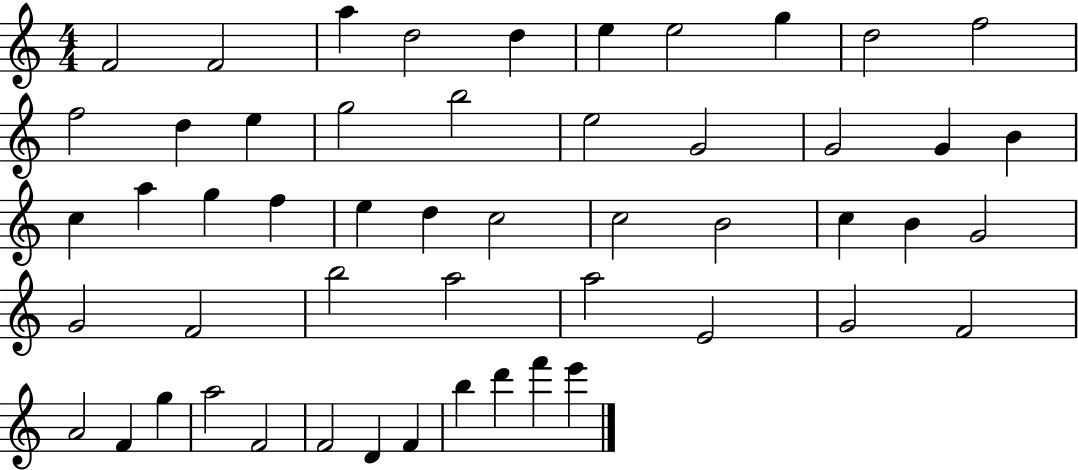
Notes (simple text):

F4/h F4/h A5/q D5/h D5/q E5/q E5/h G5/q D5/h F5/h F5/h D5/q E5/q G5/h B5/h E5/h G4/h G4/h G4/q B4/q C5/q A5/q G5/q F5/q E5/q D5/q C5/h C5/h B4/h C5/q B4/q G4/h G4/h F4/h B5/h A5/h A5/h E4/h G4/h F4/h A4/h F4/q G5/q A5/h F4/h F4/h D4/q F4/q B5/q D6/q F6/q E6/q